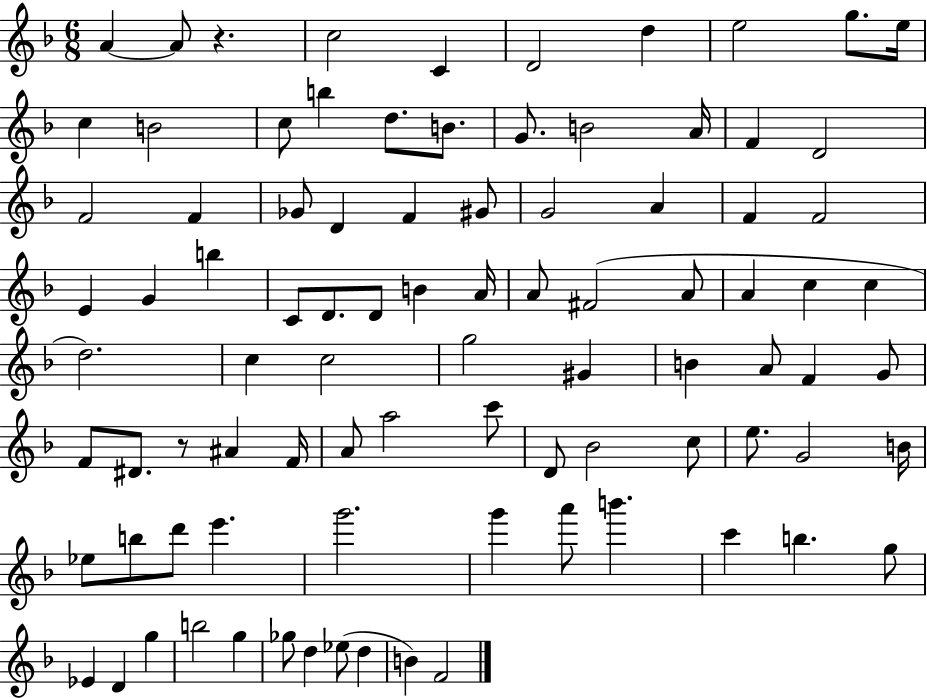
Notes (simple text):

A4/q A4/e R/q. C5/h C4/q D4/h D5/q E5/h G5/e. E5/s C5/q B4/h C5/e B5/q D5/e. B4/e. G4/e. B4/h A4/s F4/q D4/h F4/h F4/q Gb4/e D4/q F4/q G#4/e G4/h A4/q F4/q F4/h E4/q G4/q B5/q C4/e D4/e. D4/e B4/q A4/s A4/e F#4/h A4/e A4/q C5/q C5/q D5/h. C5/q C5/h G5/h G#4/q B4/q A4/e F4/q G4/e F4/e D#4/e. R/e A#4/q F4/s A4/e A5/h C6/e D4/e Bb4/h C5/e E5/e. G4/h B4/s Eb5/e B5/e D6/e E6/q. G6/h. G6/q A6/e B6/q. C6/q B5/q. G5/e Eb4/q D4/q G5/q B5/h G5/q Gb5/e D5/q Eb5/e D5/q B4/q F4/h